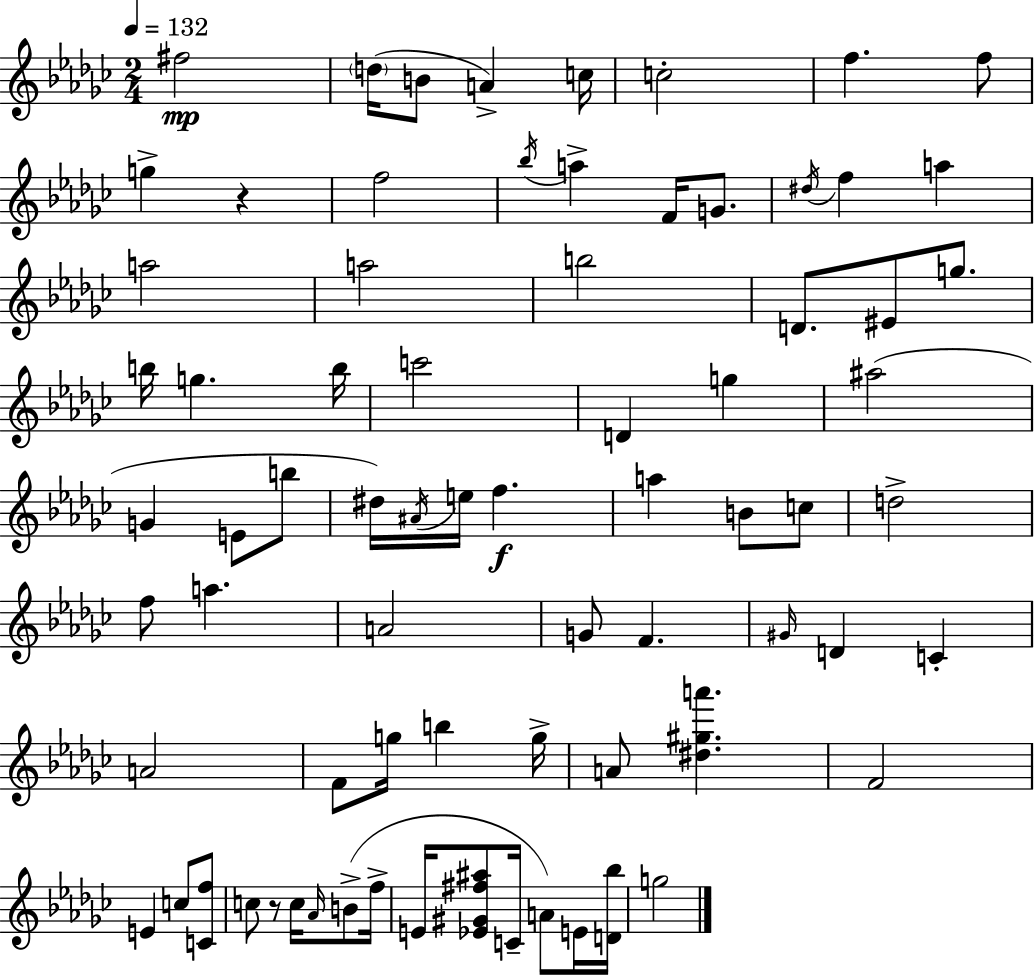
{
  \clef treble
  \numericTimeSignature
  \time 2/4
  \key ees \minor
  \tempo 4 = 132
  fis''2\mp | \parenthesize d''16( b'8 a'4->) c''16 | c''2-. | f''4. f''8 | \break g''4-> r4 | f''2 | \acciaccatura { bes''16 } a''4-> f'16 g'8. | \acciaccatura { dis''16 } f''4 a''4 | \break a''2 | a''2 | b''2 | d'8. eis'8 g''8. | \break b''16 g''4. b''16 | c'''2 | d'4 g''4 | ais''2( | \break g'4 e'8 b''8 | dis''16) \acciaccatura { ais'16 } e''16 f''4.\f | a''4 b'8 c''8 | d''2-> | \break f''8 a''4. | a'2 | g'8 f'4. | \grace { gis'16 } d'4 c'4-. | \break a'2 | f'8 g''16 b''4 g''16-> | a'8 <dis'' gis'' a'''>4. | f'2 | \break e'4 c''8 <c' f''>8 | c''8 r8 c''16 \grace { aes'16 } b'8->( f''16-> | e'16 <ees' gis' fis'' ais''>8 c'16-- a'8) e'16 <d' bes''>16 | g''2 | \break \bar "|."
}